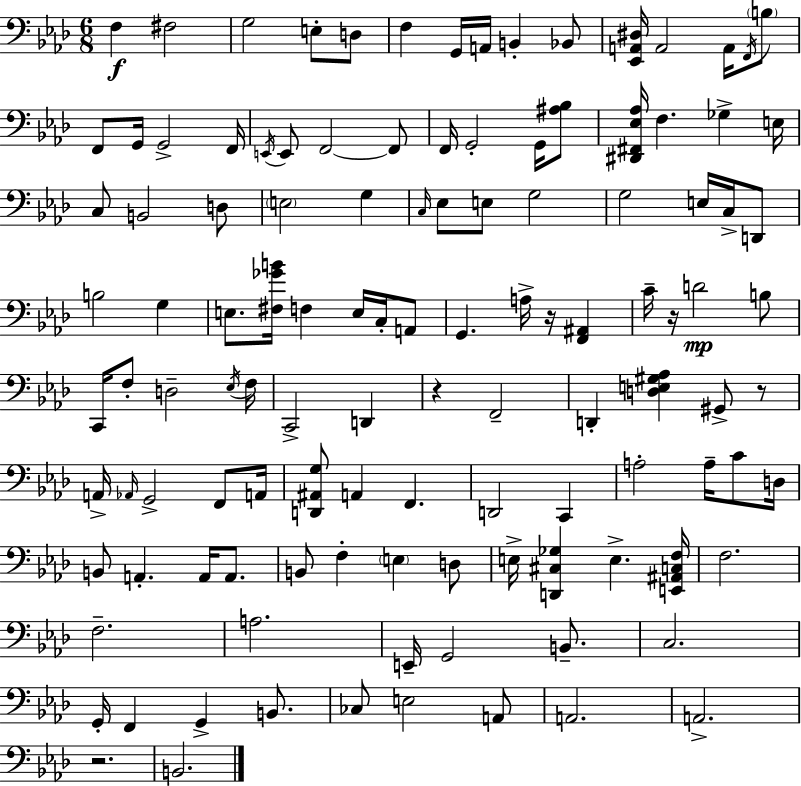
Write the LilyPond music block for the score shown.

{
  \clef bass
  \numericTimeSignature
  \time 6/8
  \key f \minor
  f4\f fis2 | g2 e8-. d8 | f4 g,16 a,16 b,4-. bes,8 | <ees, a, dis>16 a,2 a,16 \acciaccatura { f,16 } \parenthesize b8 | \break f,8 g,16 g,2-> f,16 | \acciaccatura { e,16 } e,8 f,2~ f,8 | f,16 g,2-. g,16 <ais bes>8 | <dis, fis, ees aes>16 f4. ges4-> e16 | \break c8 b,2 d8 | \parenthesize e2 g4 | \grace { c16 } ees8 e8 g2 | g2 e16 c16-> d,8 | \break b2 g4 | e8. <fis ges' b'>16 f4 e16 c16-. a,8 | g,4. a16-> r16 <f, ais,>4 | c'16-- r16 d'2\mp b8 | \break c,16 f8-. d2-- \acciaccatura { ees16 } f16 | c,2-> d,4 | r4 f,2-- | d,4-. <d e gis aes>4 gis,8-> r8 | \break a,16-> \grace { aes,16 } g,2-> f,8 a,16 | <d, ais, g>8 a,4 f,4. | d,2 c,4 | a2-. a16-- c'8 d16 | \break b,8 a,4.-. a,16 a,8. | b,8 f4-. \parenthesize e4 d8 | e16-> <d, cis ges>4 e4.-> <e, ais, c f>16 | f2. | \break f2.-- | a2. | e,16-- g,2 b,8.-- | c2. | \break g,16-. f,4 g,4-> b,8. | ces8 e2 a,8 | a,2. | a,2.-> | \break r2. | b,2. | \bar "|."
}